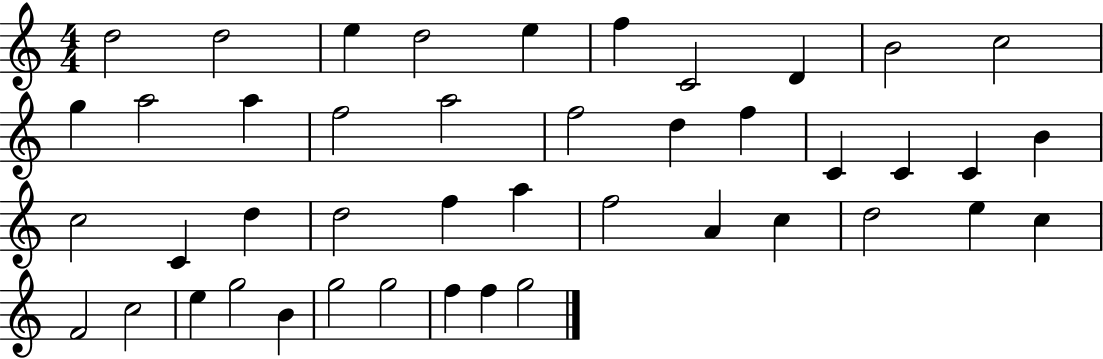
{
  \clef treble
  \numericTimeSignature
  \time 4/4
  \key c \major
  d''2 d''2 | e''4 d''2 e''4 | f''4 c'2 d'4 | b'2 c''2 | \break g''4 a''2 a''4 | f''2 a''2 | f''2 d''4 f''4 | c'4 c'4 c'4 b'4 | \break c''2 c'4 d''4 | d''2 f''4 a''4 | f''2 a'4 c''4 | d''2 e''4 c''4 | \break f'2 c''2 | e''4 g''2 b'4 | g''2 g''2 | f''4 f''4 g''2 | \break \bar "|."
}